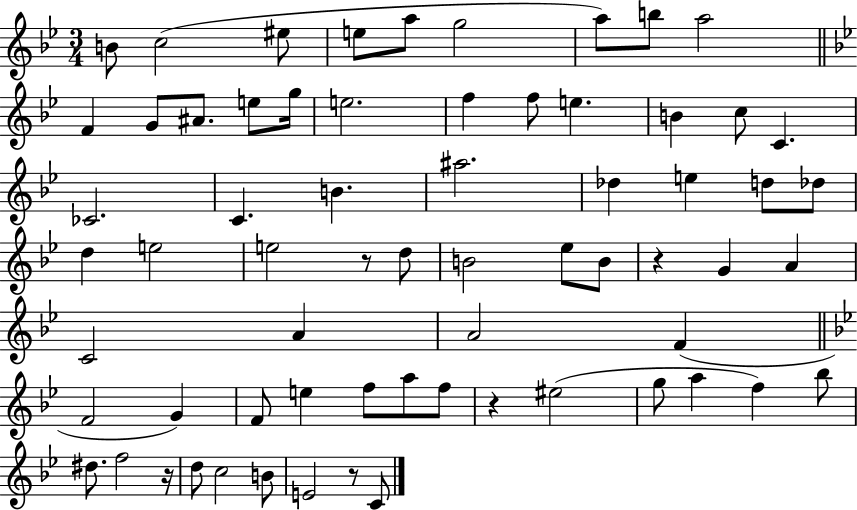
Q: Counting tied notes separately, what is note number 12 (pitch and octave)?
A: A#4